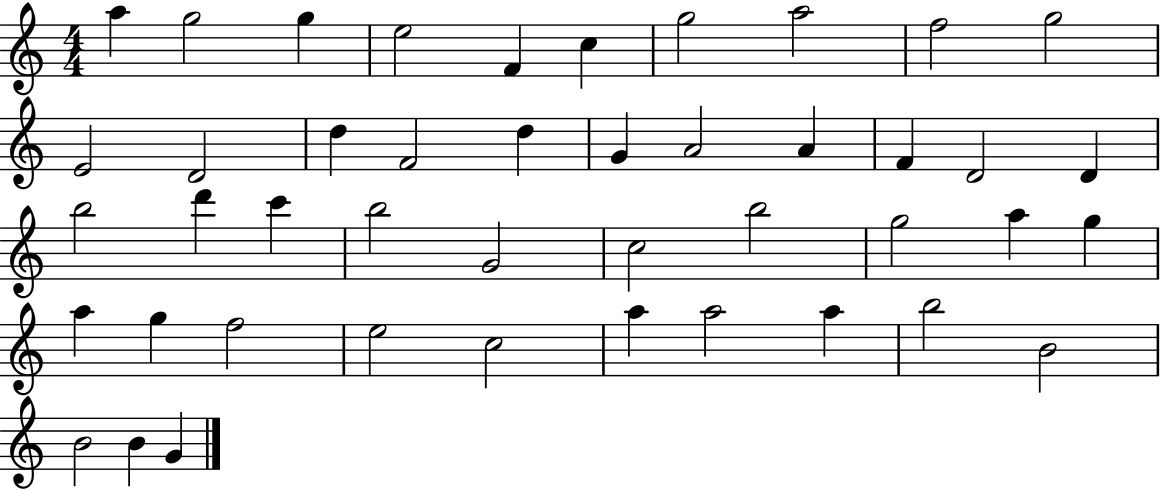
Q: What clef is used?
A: treble